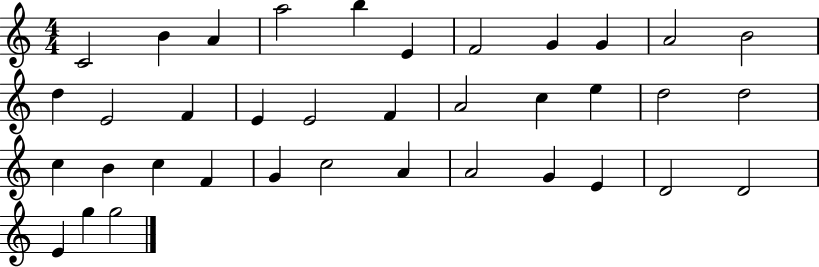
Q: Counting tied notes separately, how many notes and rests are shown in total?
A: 37